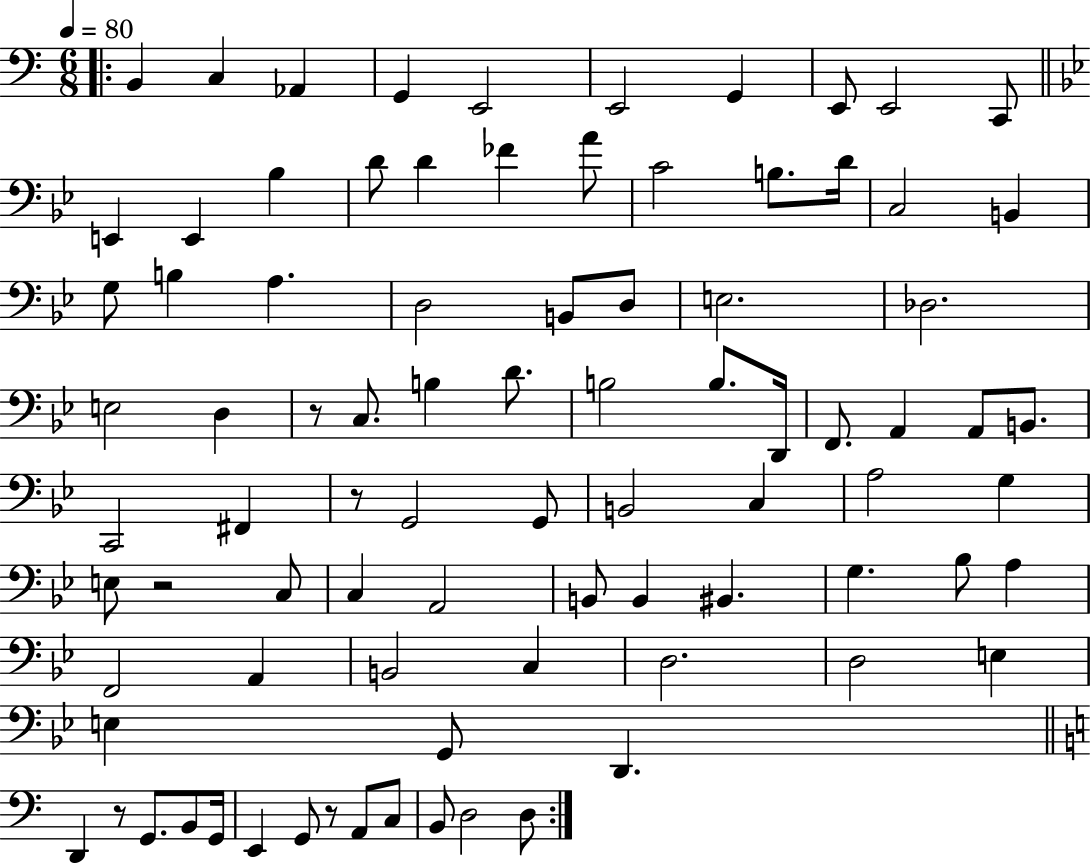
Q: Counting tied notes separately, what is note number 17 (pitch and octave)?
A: A4